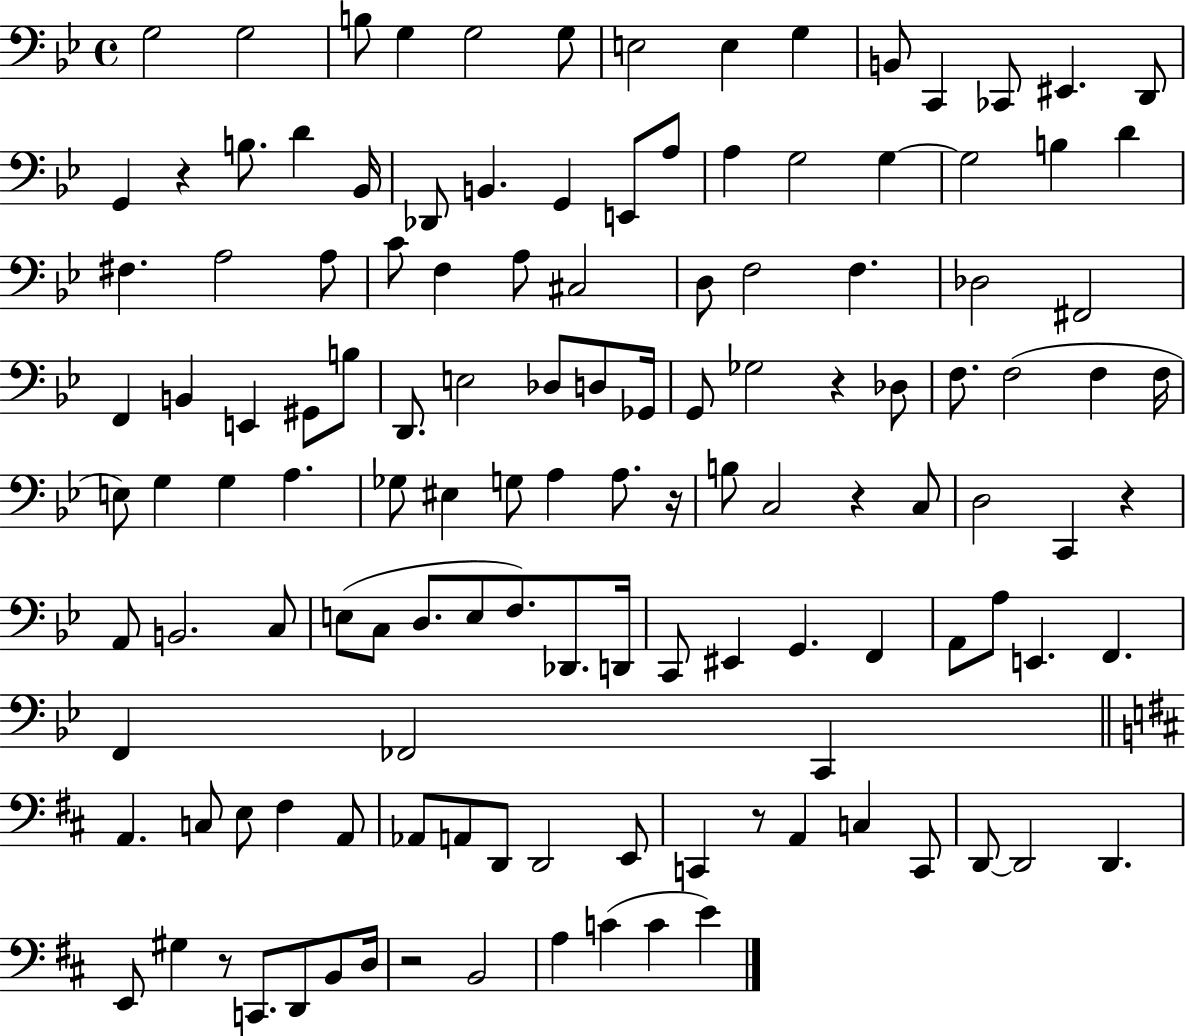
G3/h G3/h B3/e G3/q G3/h G3/e E3/h E3/q G3/q B2/e C2/q Cb2/e E#2/q. D2/e G2/q R/q B3/e. D4/q Bb2/s Db2/e B2/q. G2/q E2/e A3/e A3/q G3/h G3/q G3/h B3/q D4/q F#3/q. A3/h A3/e C4/e F3/q A3/e C#3/h D3/e F3/h F3/q. Db3/h F#2/h F2/q B2/q E2/q G#2/e B3/e D2/e. E3/h Db3/e D3/e Gb2/s G2/e Gb3/h R/q Db3/e F3/e. F3/h F3/q F3/s E3/e G3/q G3/q A3/q. Gb3/e E#3/q G3/e A3/q A3/e. R/s B3/e C3/h R/q C3/e D3/h C2/q R/q A2/e B2/h. C3/e E3/e C3/e D3/e. E3/e F3/e. Db2/e. D2/s C2/e E#2/q G2/q. F2/q A2/e A3/e E2/q. F2/q. F2/q Fb2/h C2/q A2/q. C3/e E3/e F#3/q A2/e Ab2/e A2/e D2/e D2/h E2/e C2/q R/e A2/q C3/q C2/e D2/e D2/h D2/q. E2/e G#3/q R/e C2/e. D2/e B2/e D3/s R/h B2/h A3/q C4/q C4/q E4/q